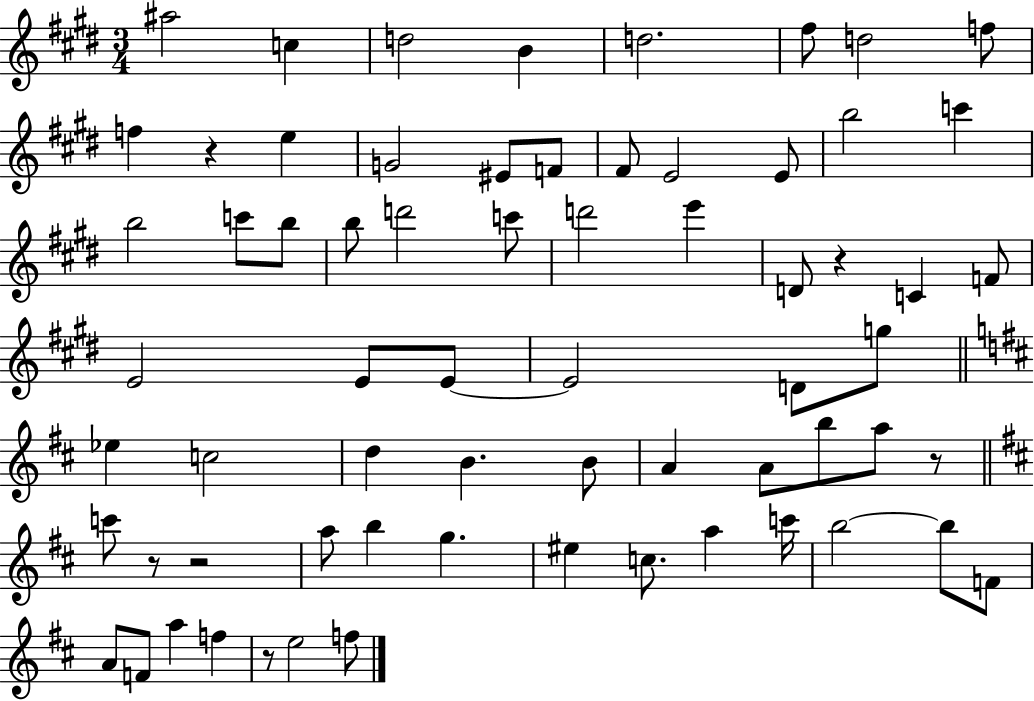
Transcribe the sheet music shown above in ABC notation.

X:1
T:
M:3/4
L:1/8
K:E
^a4 =c2 | =d4 B2 | =d6 | f =d4 =f |
=f2 z2 e2 | =G4 ^E =F | F E4 E | b4 =c'2 |
b4 =c' b | b =d'4 =c' | =d'4 e'2 | =D z2 =C2 =F |
E4 E E- | E4 =D =g ||
K:Bm
_e2 =c4 | d2 B3 B | A2 A b a z ||
K:Bm
=c' z z4 | a b2 g3 | ^e2 =c3/2 a2 =c'/2 | b4- b =F |
A =F a2 =f2 | z e4 =f |]